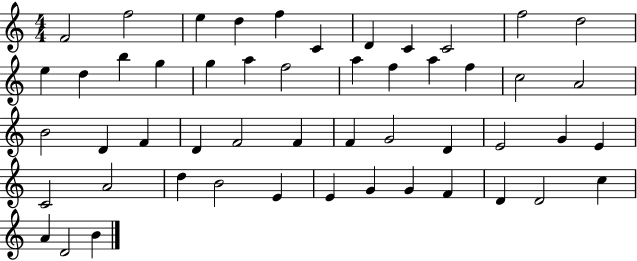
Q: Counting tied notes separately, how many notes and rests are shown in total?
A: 51